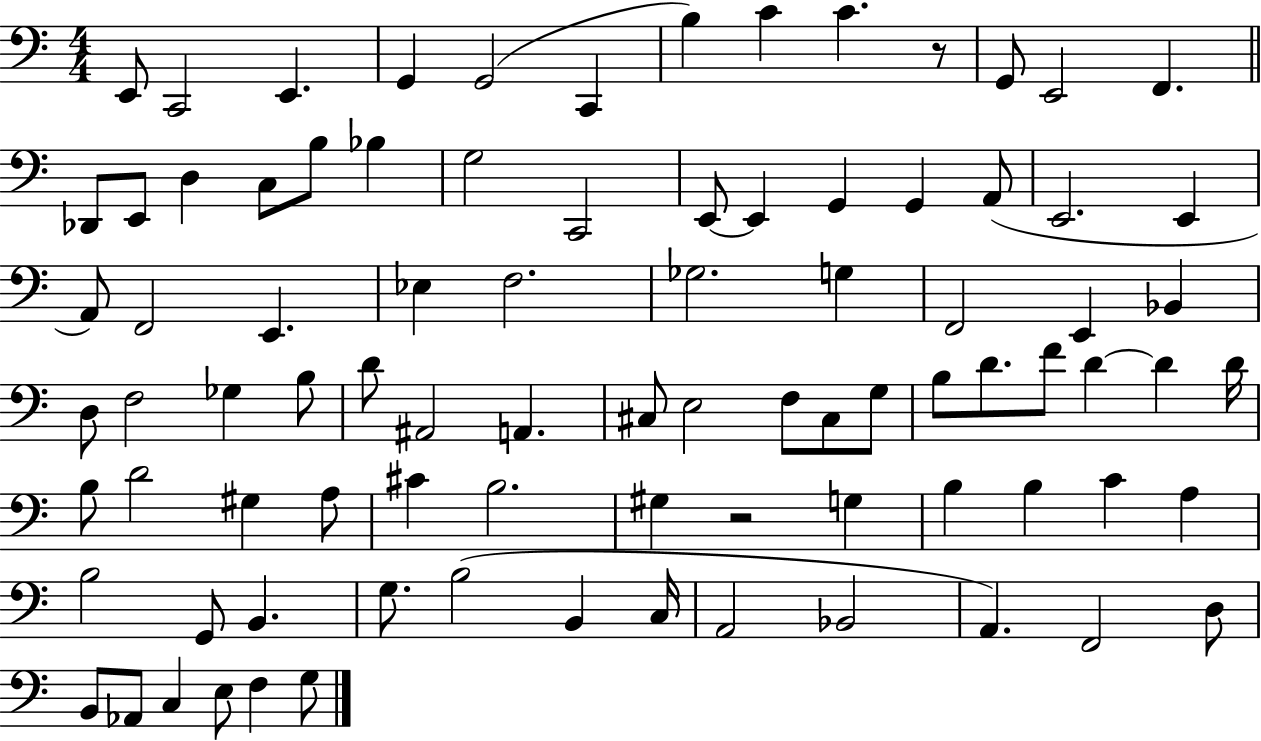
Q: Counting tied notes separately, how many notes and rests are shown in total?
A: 87